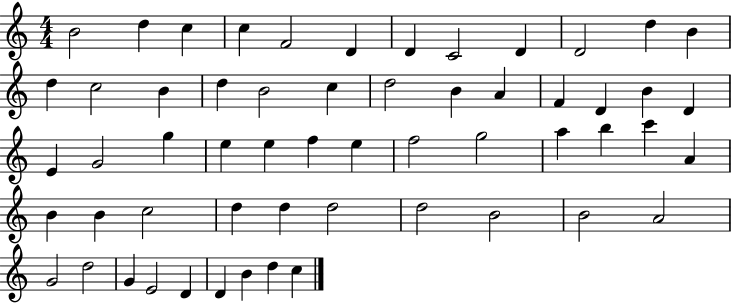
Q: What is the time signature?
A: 4/4